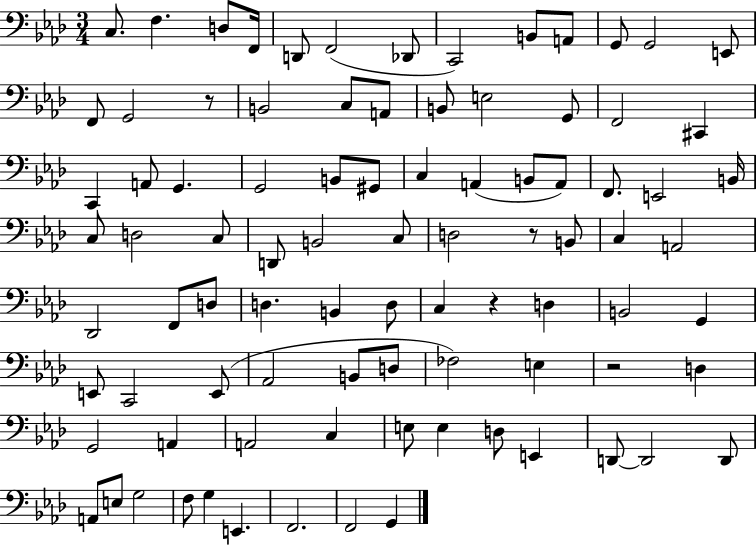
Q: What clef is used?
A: bass